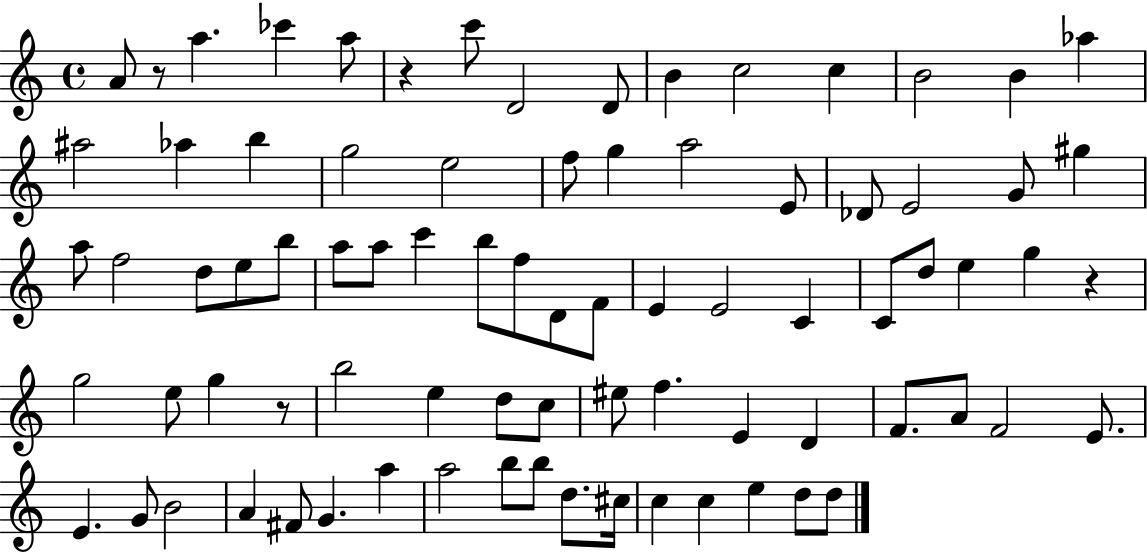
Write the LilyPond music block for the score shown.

{
  \clef treble
  \time 4/4
  \defaultTimeSignature
  \key c \major
  a'8 r8 a''4. ces'''4 a''8 | r4 c'''8 d'2 d'8 | b'4 c''2 c''4 | b'2 b'4 aes''4 | \break ais''2 aes''4 b''4 | g''2 e''2 | f''8 g''4 a''2 e'8 | des'8 e'2 g'8 gis''4 | \break a''8 f''2 d''8 e''8 b''8 | a''8 a''8 c'''4 b''8 f''8 d'8 f'8 | e'4 e'2 c'4 | c'8 d''8 e''4 g''4 r4 | \break g''2 e''8 g''4 r8 | b''2 e''4 d''8 c''8 | eis''8 f''4. e'4 d'4 | f'8. a'8 f'2 e'8. | \break e'4. g'8 b'2 | a'4 fis'8 g'4. a''4 | a''2 b''8 b''8 d''8. cis''16 | c''4 c''4 e''4 d''8 d''8 | \break \bar "|."
}